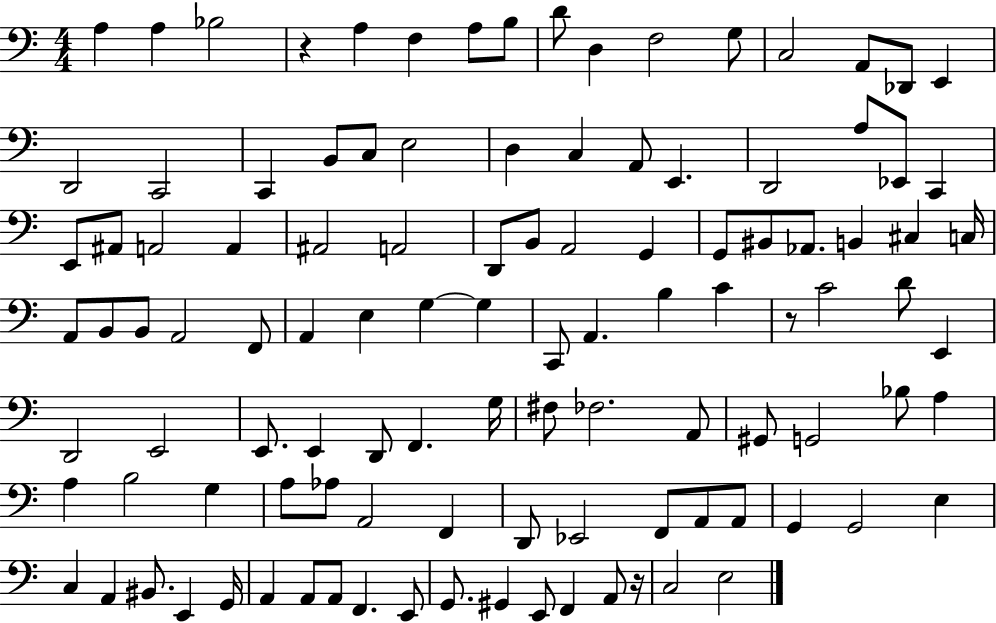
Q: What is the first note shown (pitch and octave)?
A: A3